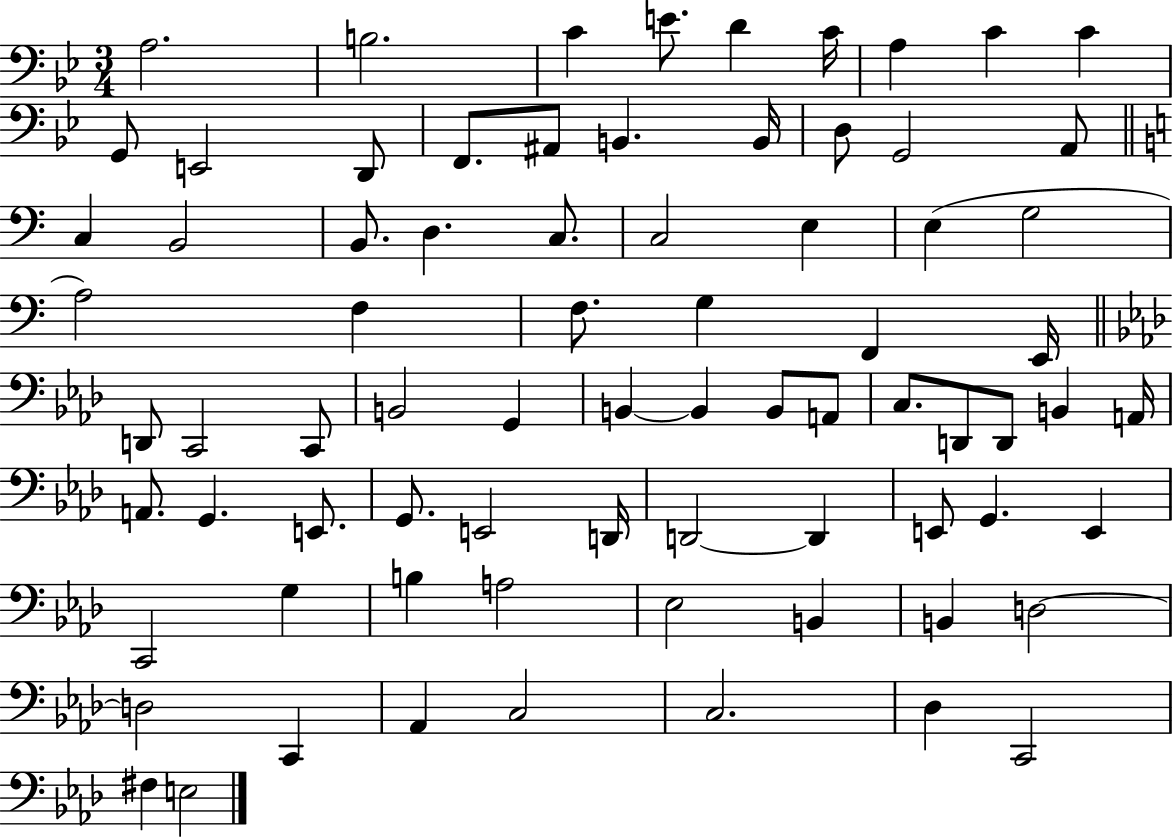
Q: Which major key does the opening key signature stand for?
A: Bb major